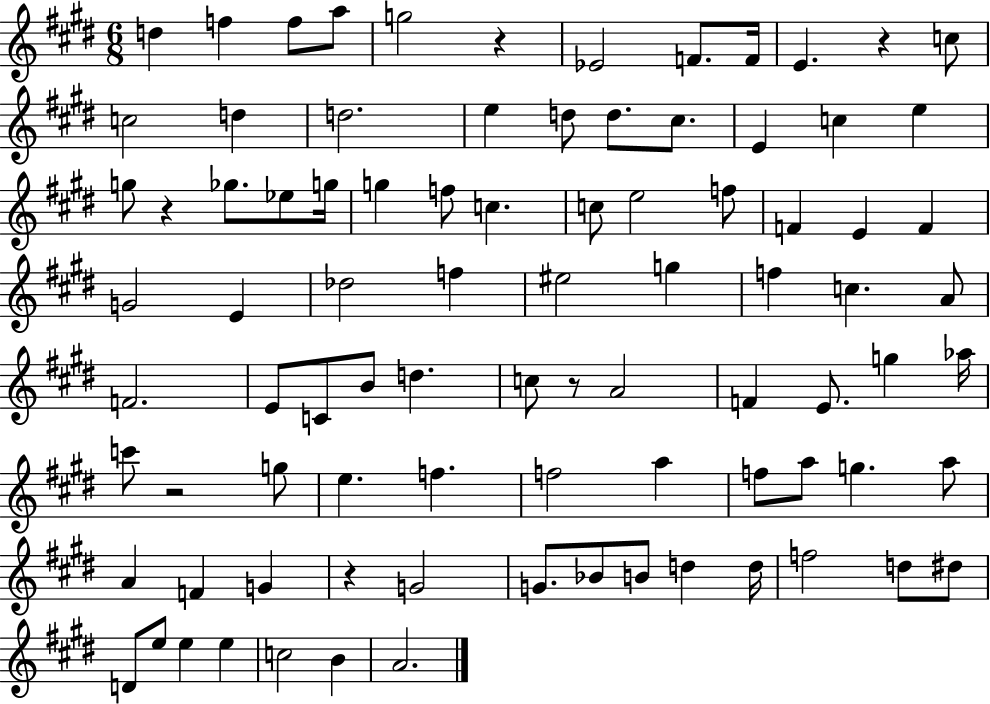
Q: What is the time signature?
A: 6/8